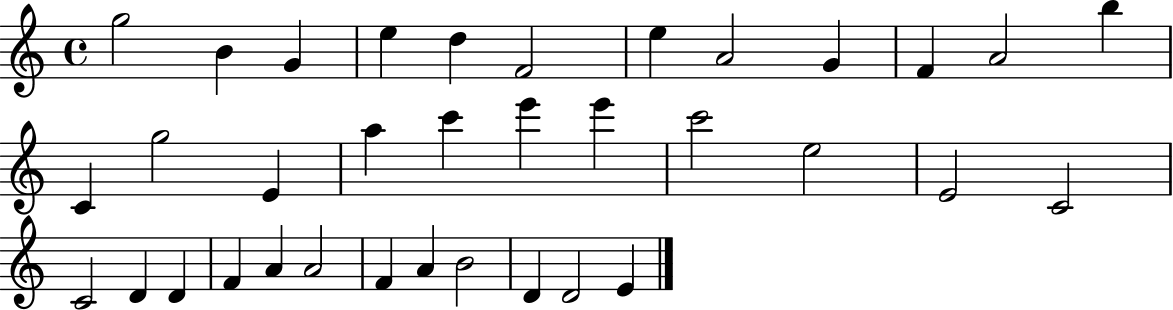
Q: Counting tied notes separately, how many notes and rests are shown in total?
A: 35